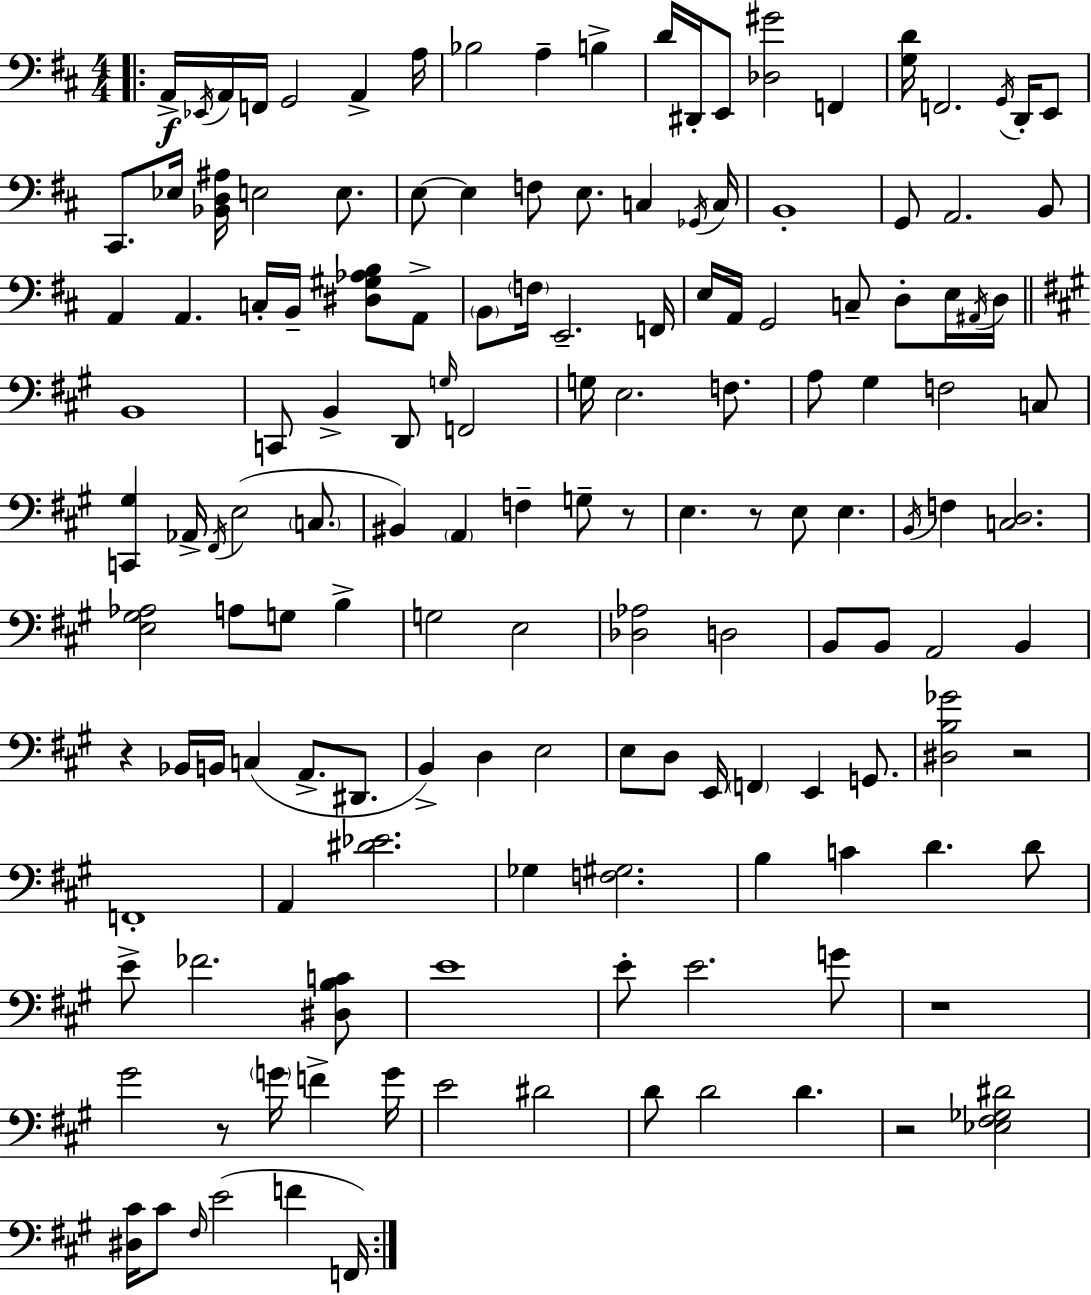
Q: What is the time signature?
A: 4/4